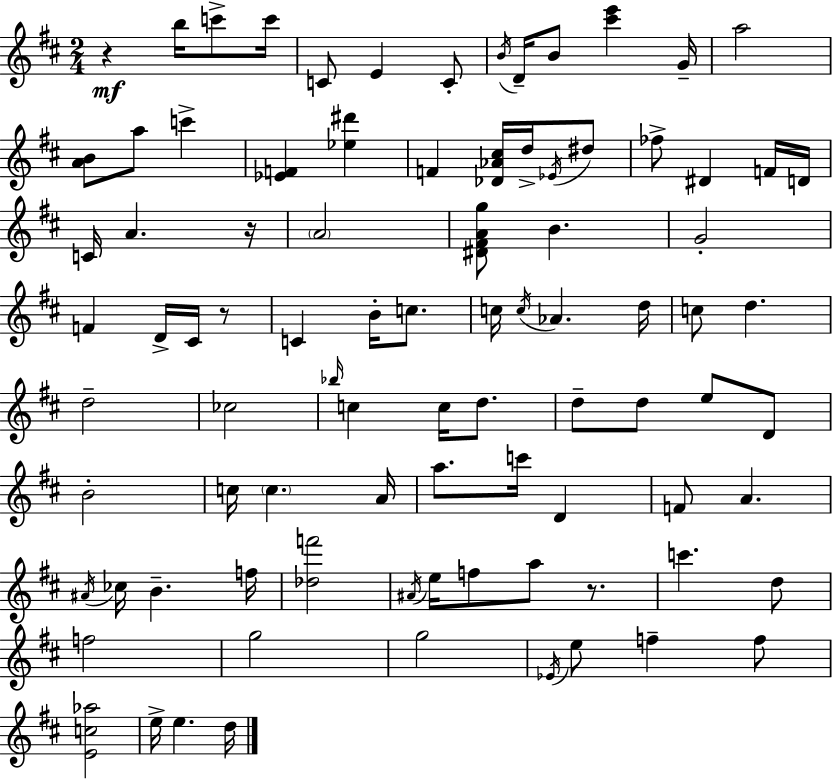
X:1
T:
M:2/4
L:1/8
K:D
!mf!z2 b/2 !accent!=c' =c'/2 | =C E2 .=C | {/B/2} !tenuto!D/2 B [c'e']2 !tenuto!G/2 | a4 |
[AB] a !accent!=c'2 | [_E=F]2 [_e^d']2 | =F2 [_D_Ac]/2 !accent!=d/2 {/_E/2} ^d | !accent!_f ^D2 =F/2 =D/2 |
=C/2 A3 z/2 | A4 | [^DFAg] B3 | .G4 |
=F2 !accent!D/2 C/2 z | =C2 .B/2 =c3/2 | =c/2 {/=c/2} _A3 d/2 | =c d3 |
!tenuto!d4 | _c4 | {_b/2} =c2 =c/2 d3/2 | !tenuto!d d e D |
.B4 | =c/2 =c3 A/2 | a3/2 =c'/2 D2 | =F A3 |
{/^A/2} _c/2 !tenuto!B3 =f/2 | [_d=f']4 | {/^A/2} e/2 =f =a z3/2 | =c'3 d |
=f4 | g4 | g4 | {/_E/2} =e !tenuto!=f2 =f |
[E=c_a]4 | !accent!e/2 e3 d/2 |]